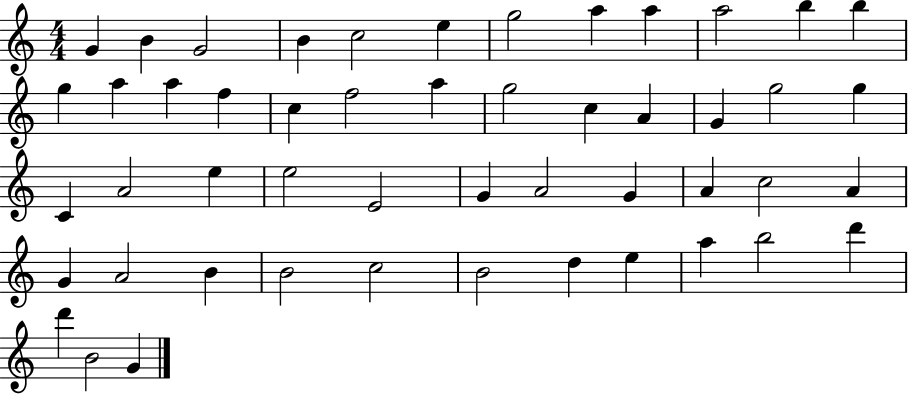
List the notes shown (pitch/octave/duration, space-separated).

G4/q B4/q G4/h B4/q C5/h E5/q G5/h A5/q A5/q A5/h B5/q B5/q G5/q A5/q A5/q F5/q C5/q F5/h A5/q G5/h C5/q A4/q G4/q G5/h G5/q C4/q A4/h E5/q E5/h E4/h G4/q A4/h G4/q A4/q C5/h A4/q G4/q A4/h B4/q B4/h C5/h B4/h D5/q E5/q A5/q B5/h D6/q D6/q B4/h G4/q